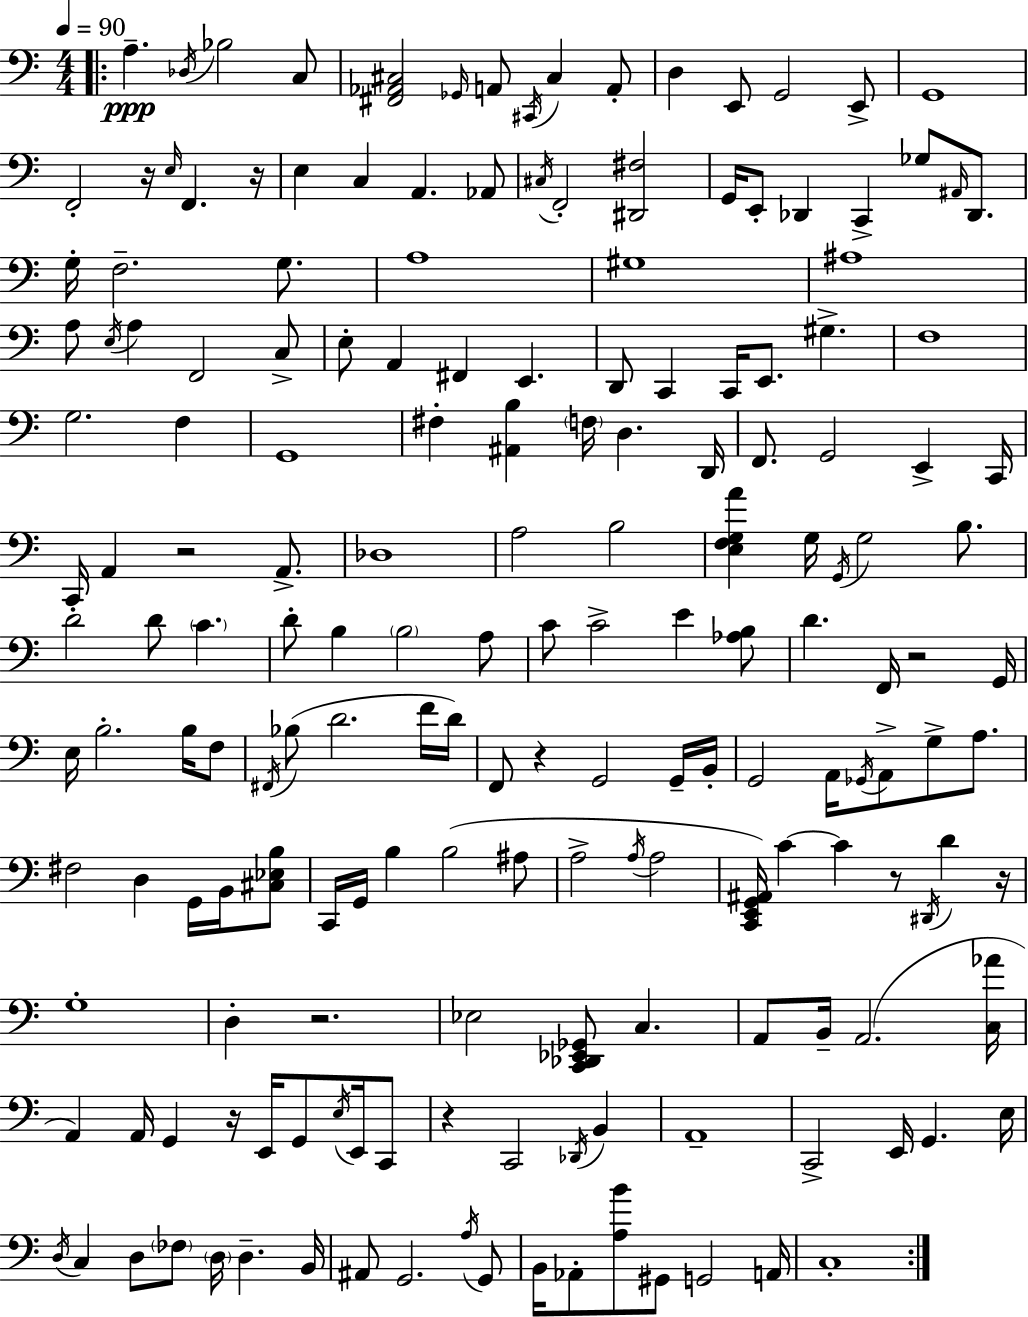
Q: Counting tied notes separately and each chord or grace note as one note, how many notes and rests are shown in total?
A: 180